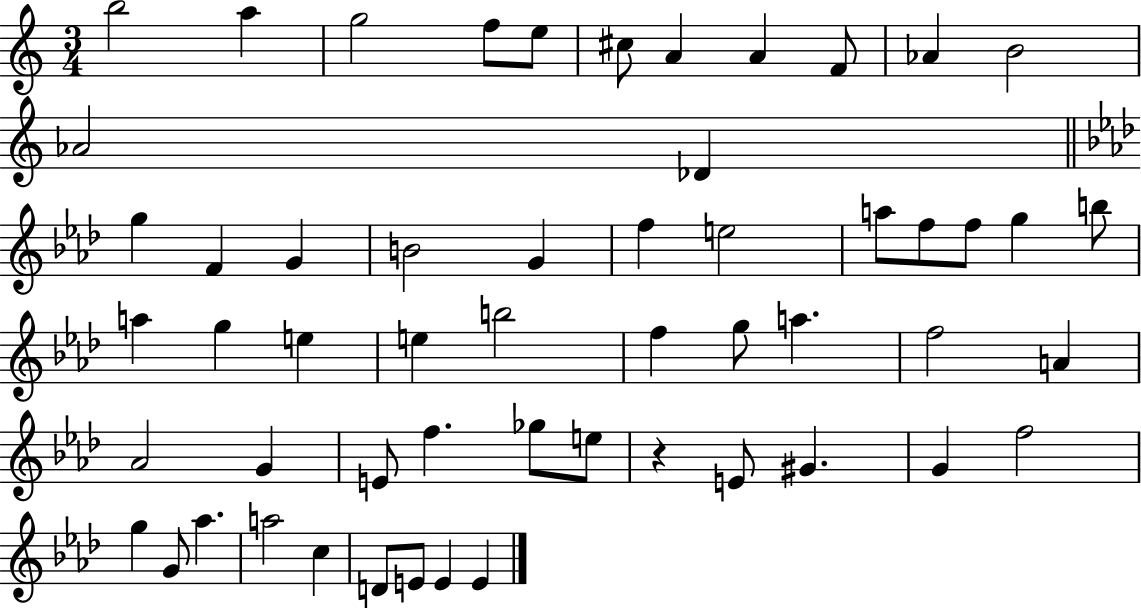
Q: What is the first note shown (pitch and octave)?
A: B5